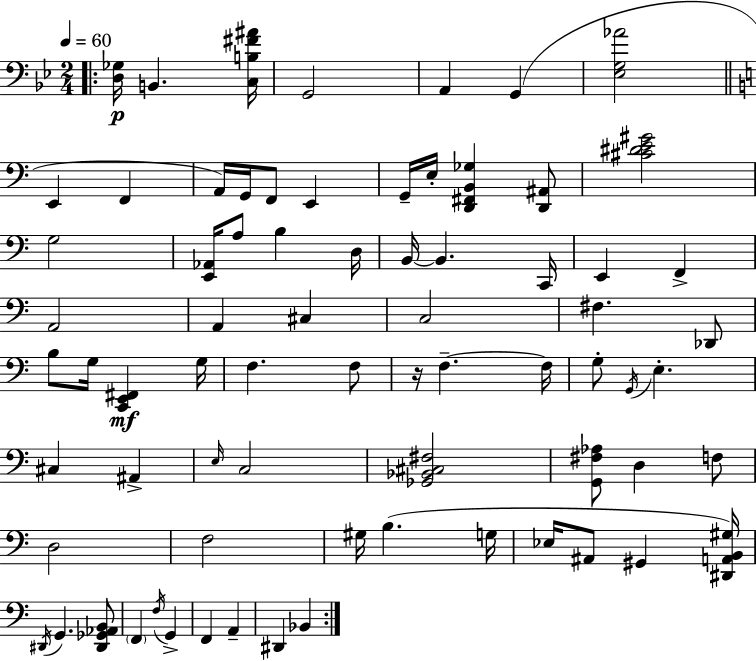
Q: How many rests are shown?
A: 1